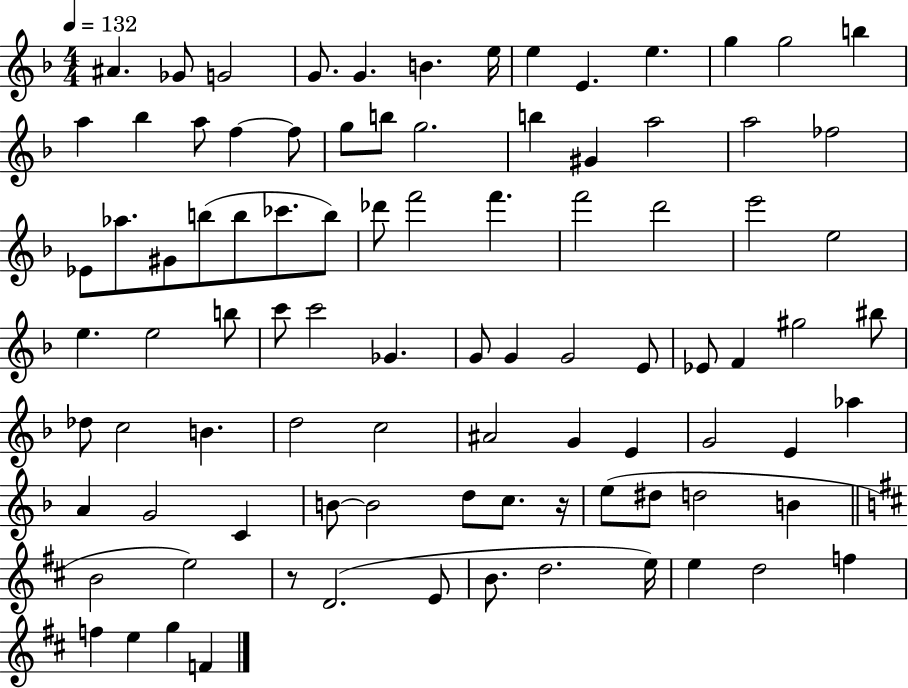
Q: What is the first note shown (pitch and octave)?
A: A#4